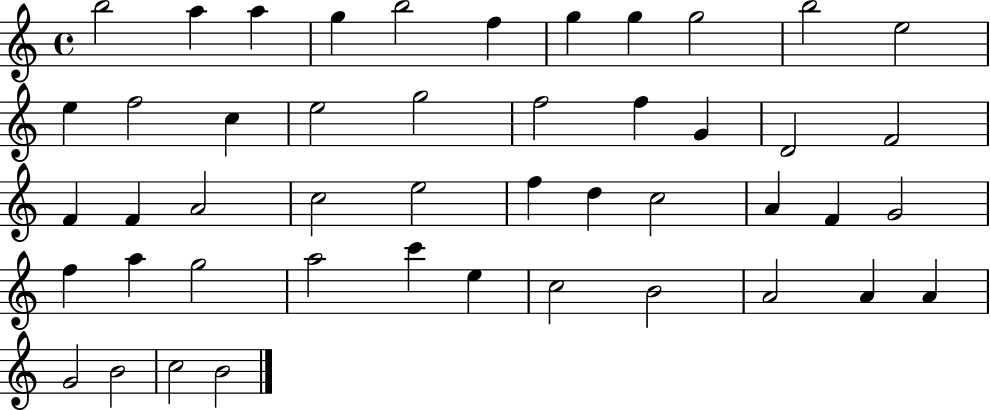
X:1
T:
M:C
L:1/8
K:C
b4 a2 a2 | g2 b4 f2 | g2 g2 g4 | b4 e4 |
e2 f4 c2 | e4 g4 | f4 f2 G2 | D4 F4 |
F2 F2 A4 | c4 e4 | f2 d2 c4 | A2 F2 G4 |
f2 a2 g4 | a4 c'2 e2 | c4 B4 | A4 A2 A2 |
G4 B4 | c4 B4 |]